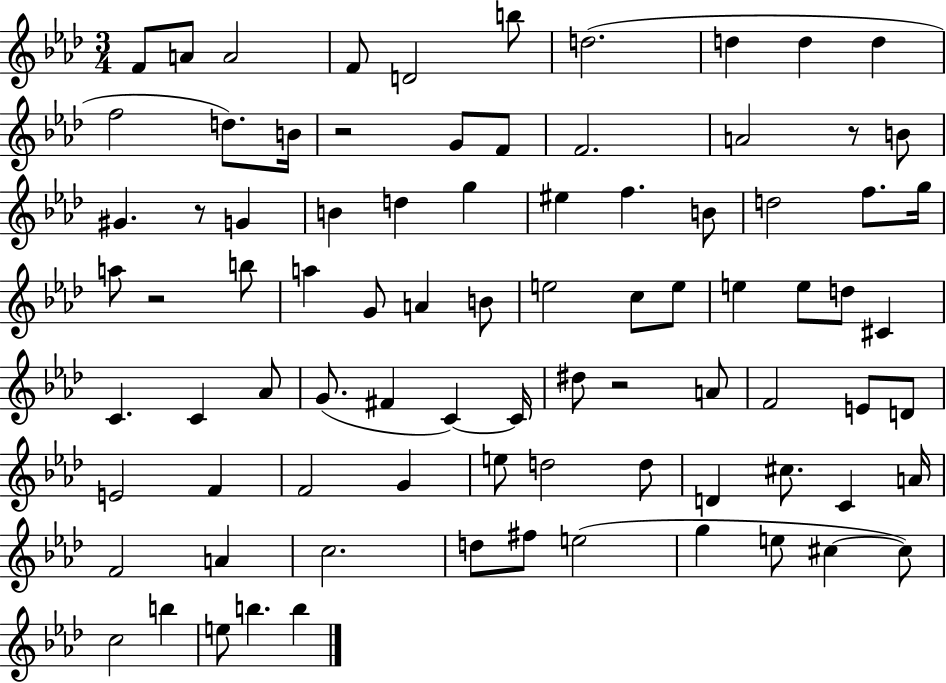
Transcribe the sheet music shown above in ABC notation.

X:1
T:
M:3/4
L:1/8
K:Ab
F =A =A4 | F =D4 =b | (=d6 | =d2 =d2 =d2 |
f4 =d3/2) =B/2 | z4 G F | F6 | =A4 z =B |
^G3 z =G2 | =B2 =d2 g2 | ^e2 f3 =B | =d4 f3/2 g/2 |
=a z4 =b | =a2 G =A2 =B | =e4 c =e | =e2 =e =d ^C2 |
C3 C2 A | (G3/2 ^F2 C2-) C/2 | ^d z4 =A | F4 =E =D |
=E4 F2 | F4 G2 | =e =d4 =d | =D2 ^c3/2 =C2 =A/2 |
F4 =A2 | c6 | =d ^f (=e4 | g2 =e ^c2- ^c) |
c4 =b2 | =e =b3 =b2 |]